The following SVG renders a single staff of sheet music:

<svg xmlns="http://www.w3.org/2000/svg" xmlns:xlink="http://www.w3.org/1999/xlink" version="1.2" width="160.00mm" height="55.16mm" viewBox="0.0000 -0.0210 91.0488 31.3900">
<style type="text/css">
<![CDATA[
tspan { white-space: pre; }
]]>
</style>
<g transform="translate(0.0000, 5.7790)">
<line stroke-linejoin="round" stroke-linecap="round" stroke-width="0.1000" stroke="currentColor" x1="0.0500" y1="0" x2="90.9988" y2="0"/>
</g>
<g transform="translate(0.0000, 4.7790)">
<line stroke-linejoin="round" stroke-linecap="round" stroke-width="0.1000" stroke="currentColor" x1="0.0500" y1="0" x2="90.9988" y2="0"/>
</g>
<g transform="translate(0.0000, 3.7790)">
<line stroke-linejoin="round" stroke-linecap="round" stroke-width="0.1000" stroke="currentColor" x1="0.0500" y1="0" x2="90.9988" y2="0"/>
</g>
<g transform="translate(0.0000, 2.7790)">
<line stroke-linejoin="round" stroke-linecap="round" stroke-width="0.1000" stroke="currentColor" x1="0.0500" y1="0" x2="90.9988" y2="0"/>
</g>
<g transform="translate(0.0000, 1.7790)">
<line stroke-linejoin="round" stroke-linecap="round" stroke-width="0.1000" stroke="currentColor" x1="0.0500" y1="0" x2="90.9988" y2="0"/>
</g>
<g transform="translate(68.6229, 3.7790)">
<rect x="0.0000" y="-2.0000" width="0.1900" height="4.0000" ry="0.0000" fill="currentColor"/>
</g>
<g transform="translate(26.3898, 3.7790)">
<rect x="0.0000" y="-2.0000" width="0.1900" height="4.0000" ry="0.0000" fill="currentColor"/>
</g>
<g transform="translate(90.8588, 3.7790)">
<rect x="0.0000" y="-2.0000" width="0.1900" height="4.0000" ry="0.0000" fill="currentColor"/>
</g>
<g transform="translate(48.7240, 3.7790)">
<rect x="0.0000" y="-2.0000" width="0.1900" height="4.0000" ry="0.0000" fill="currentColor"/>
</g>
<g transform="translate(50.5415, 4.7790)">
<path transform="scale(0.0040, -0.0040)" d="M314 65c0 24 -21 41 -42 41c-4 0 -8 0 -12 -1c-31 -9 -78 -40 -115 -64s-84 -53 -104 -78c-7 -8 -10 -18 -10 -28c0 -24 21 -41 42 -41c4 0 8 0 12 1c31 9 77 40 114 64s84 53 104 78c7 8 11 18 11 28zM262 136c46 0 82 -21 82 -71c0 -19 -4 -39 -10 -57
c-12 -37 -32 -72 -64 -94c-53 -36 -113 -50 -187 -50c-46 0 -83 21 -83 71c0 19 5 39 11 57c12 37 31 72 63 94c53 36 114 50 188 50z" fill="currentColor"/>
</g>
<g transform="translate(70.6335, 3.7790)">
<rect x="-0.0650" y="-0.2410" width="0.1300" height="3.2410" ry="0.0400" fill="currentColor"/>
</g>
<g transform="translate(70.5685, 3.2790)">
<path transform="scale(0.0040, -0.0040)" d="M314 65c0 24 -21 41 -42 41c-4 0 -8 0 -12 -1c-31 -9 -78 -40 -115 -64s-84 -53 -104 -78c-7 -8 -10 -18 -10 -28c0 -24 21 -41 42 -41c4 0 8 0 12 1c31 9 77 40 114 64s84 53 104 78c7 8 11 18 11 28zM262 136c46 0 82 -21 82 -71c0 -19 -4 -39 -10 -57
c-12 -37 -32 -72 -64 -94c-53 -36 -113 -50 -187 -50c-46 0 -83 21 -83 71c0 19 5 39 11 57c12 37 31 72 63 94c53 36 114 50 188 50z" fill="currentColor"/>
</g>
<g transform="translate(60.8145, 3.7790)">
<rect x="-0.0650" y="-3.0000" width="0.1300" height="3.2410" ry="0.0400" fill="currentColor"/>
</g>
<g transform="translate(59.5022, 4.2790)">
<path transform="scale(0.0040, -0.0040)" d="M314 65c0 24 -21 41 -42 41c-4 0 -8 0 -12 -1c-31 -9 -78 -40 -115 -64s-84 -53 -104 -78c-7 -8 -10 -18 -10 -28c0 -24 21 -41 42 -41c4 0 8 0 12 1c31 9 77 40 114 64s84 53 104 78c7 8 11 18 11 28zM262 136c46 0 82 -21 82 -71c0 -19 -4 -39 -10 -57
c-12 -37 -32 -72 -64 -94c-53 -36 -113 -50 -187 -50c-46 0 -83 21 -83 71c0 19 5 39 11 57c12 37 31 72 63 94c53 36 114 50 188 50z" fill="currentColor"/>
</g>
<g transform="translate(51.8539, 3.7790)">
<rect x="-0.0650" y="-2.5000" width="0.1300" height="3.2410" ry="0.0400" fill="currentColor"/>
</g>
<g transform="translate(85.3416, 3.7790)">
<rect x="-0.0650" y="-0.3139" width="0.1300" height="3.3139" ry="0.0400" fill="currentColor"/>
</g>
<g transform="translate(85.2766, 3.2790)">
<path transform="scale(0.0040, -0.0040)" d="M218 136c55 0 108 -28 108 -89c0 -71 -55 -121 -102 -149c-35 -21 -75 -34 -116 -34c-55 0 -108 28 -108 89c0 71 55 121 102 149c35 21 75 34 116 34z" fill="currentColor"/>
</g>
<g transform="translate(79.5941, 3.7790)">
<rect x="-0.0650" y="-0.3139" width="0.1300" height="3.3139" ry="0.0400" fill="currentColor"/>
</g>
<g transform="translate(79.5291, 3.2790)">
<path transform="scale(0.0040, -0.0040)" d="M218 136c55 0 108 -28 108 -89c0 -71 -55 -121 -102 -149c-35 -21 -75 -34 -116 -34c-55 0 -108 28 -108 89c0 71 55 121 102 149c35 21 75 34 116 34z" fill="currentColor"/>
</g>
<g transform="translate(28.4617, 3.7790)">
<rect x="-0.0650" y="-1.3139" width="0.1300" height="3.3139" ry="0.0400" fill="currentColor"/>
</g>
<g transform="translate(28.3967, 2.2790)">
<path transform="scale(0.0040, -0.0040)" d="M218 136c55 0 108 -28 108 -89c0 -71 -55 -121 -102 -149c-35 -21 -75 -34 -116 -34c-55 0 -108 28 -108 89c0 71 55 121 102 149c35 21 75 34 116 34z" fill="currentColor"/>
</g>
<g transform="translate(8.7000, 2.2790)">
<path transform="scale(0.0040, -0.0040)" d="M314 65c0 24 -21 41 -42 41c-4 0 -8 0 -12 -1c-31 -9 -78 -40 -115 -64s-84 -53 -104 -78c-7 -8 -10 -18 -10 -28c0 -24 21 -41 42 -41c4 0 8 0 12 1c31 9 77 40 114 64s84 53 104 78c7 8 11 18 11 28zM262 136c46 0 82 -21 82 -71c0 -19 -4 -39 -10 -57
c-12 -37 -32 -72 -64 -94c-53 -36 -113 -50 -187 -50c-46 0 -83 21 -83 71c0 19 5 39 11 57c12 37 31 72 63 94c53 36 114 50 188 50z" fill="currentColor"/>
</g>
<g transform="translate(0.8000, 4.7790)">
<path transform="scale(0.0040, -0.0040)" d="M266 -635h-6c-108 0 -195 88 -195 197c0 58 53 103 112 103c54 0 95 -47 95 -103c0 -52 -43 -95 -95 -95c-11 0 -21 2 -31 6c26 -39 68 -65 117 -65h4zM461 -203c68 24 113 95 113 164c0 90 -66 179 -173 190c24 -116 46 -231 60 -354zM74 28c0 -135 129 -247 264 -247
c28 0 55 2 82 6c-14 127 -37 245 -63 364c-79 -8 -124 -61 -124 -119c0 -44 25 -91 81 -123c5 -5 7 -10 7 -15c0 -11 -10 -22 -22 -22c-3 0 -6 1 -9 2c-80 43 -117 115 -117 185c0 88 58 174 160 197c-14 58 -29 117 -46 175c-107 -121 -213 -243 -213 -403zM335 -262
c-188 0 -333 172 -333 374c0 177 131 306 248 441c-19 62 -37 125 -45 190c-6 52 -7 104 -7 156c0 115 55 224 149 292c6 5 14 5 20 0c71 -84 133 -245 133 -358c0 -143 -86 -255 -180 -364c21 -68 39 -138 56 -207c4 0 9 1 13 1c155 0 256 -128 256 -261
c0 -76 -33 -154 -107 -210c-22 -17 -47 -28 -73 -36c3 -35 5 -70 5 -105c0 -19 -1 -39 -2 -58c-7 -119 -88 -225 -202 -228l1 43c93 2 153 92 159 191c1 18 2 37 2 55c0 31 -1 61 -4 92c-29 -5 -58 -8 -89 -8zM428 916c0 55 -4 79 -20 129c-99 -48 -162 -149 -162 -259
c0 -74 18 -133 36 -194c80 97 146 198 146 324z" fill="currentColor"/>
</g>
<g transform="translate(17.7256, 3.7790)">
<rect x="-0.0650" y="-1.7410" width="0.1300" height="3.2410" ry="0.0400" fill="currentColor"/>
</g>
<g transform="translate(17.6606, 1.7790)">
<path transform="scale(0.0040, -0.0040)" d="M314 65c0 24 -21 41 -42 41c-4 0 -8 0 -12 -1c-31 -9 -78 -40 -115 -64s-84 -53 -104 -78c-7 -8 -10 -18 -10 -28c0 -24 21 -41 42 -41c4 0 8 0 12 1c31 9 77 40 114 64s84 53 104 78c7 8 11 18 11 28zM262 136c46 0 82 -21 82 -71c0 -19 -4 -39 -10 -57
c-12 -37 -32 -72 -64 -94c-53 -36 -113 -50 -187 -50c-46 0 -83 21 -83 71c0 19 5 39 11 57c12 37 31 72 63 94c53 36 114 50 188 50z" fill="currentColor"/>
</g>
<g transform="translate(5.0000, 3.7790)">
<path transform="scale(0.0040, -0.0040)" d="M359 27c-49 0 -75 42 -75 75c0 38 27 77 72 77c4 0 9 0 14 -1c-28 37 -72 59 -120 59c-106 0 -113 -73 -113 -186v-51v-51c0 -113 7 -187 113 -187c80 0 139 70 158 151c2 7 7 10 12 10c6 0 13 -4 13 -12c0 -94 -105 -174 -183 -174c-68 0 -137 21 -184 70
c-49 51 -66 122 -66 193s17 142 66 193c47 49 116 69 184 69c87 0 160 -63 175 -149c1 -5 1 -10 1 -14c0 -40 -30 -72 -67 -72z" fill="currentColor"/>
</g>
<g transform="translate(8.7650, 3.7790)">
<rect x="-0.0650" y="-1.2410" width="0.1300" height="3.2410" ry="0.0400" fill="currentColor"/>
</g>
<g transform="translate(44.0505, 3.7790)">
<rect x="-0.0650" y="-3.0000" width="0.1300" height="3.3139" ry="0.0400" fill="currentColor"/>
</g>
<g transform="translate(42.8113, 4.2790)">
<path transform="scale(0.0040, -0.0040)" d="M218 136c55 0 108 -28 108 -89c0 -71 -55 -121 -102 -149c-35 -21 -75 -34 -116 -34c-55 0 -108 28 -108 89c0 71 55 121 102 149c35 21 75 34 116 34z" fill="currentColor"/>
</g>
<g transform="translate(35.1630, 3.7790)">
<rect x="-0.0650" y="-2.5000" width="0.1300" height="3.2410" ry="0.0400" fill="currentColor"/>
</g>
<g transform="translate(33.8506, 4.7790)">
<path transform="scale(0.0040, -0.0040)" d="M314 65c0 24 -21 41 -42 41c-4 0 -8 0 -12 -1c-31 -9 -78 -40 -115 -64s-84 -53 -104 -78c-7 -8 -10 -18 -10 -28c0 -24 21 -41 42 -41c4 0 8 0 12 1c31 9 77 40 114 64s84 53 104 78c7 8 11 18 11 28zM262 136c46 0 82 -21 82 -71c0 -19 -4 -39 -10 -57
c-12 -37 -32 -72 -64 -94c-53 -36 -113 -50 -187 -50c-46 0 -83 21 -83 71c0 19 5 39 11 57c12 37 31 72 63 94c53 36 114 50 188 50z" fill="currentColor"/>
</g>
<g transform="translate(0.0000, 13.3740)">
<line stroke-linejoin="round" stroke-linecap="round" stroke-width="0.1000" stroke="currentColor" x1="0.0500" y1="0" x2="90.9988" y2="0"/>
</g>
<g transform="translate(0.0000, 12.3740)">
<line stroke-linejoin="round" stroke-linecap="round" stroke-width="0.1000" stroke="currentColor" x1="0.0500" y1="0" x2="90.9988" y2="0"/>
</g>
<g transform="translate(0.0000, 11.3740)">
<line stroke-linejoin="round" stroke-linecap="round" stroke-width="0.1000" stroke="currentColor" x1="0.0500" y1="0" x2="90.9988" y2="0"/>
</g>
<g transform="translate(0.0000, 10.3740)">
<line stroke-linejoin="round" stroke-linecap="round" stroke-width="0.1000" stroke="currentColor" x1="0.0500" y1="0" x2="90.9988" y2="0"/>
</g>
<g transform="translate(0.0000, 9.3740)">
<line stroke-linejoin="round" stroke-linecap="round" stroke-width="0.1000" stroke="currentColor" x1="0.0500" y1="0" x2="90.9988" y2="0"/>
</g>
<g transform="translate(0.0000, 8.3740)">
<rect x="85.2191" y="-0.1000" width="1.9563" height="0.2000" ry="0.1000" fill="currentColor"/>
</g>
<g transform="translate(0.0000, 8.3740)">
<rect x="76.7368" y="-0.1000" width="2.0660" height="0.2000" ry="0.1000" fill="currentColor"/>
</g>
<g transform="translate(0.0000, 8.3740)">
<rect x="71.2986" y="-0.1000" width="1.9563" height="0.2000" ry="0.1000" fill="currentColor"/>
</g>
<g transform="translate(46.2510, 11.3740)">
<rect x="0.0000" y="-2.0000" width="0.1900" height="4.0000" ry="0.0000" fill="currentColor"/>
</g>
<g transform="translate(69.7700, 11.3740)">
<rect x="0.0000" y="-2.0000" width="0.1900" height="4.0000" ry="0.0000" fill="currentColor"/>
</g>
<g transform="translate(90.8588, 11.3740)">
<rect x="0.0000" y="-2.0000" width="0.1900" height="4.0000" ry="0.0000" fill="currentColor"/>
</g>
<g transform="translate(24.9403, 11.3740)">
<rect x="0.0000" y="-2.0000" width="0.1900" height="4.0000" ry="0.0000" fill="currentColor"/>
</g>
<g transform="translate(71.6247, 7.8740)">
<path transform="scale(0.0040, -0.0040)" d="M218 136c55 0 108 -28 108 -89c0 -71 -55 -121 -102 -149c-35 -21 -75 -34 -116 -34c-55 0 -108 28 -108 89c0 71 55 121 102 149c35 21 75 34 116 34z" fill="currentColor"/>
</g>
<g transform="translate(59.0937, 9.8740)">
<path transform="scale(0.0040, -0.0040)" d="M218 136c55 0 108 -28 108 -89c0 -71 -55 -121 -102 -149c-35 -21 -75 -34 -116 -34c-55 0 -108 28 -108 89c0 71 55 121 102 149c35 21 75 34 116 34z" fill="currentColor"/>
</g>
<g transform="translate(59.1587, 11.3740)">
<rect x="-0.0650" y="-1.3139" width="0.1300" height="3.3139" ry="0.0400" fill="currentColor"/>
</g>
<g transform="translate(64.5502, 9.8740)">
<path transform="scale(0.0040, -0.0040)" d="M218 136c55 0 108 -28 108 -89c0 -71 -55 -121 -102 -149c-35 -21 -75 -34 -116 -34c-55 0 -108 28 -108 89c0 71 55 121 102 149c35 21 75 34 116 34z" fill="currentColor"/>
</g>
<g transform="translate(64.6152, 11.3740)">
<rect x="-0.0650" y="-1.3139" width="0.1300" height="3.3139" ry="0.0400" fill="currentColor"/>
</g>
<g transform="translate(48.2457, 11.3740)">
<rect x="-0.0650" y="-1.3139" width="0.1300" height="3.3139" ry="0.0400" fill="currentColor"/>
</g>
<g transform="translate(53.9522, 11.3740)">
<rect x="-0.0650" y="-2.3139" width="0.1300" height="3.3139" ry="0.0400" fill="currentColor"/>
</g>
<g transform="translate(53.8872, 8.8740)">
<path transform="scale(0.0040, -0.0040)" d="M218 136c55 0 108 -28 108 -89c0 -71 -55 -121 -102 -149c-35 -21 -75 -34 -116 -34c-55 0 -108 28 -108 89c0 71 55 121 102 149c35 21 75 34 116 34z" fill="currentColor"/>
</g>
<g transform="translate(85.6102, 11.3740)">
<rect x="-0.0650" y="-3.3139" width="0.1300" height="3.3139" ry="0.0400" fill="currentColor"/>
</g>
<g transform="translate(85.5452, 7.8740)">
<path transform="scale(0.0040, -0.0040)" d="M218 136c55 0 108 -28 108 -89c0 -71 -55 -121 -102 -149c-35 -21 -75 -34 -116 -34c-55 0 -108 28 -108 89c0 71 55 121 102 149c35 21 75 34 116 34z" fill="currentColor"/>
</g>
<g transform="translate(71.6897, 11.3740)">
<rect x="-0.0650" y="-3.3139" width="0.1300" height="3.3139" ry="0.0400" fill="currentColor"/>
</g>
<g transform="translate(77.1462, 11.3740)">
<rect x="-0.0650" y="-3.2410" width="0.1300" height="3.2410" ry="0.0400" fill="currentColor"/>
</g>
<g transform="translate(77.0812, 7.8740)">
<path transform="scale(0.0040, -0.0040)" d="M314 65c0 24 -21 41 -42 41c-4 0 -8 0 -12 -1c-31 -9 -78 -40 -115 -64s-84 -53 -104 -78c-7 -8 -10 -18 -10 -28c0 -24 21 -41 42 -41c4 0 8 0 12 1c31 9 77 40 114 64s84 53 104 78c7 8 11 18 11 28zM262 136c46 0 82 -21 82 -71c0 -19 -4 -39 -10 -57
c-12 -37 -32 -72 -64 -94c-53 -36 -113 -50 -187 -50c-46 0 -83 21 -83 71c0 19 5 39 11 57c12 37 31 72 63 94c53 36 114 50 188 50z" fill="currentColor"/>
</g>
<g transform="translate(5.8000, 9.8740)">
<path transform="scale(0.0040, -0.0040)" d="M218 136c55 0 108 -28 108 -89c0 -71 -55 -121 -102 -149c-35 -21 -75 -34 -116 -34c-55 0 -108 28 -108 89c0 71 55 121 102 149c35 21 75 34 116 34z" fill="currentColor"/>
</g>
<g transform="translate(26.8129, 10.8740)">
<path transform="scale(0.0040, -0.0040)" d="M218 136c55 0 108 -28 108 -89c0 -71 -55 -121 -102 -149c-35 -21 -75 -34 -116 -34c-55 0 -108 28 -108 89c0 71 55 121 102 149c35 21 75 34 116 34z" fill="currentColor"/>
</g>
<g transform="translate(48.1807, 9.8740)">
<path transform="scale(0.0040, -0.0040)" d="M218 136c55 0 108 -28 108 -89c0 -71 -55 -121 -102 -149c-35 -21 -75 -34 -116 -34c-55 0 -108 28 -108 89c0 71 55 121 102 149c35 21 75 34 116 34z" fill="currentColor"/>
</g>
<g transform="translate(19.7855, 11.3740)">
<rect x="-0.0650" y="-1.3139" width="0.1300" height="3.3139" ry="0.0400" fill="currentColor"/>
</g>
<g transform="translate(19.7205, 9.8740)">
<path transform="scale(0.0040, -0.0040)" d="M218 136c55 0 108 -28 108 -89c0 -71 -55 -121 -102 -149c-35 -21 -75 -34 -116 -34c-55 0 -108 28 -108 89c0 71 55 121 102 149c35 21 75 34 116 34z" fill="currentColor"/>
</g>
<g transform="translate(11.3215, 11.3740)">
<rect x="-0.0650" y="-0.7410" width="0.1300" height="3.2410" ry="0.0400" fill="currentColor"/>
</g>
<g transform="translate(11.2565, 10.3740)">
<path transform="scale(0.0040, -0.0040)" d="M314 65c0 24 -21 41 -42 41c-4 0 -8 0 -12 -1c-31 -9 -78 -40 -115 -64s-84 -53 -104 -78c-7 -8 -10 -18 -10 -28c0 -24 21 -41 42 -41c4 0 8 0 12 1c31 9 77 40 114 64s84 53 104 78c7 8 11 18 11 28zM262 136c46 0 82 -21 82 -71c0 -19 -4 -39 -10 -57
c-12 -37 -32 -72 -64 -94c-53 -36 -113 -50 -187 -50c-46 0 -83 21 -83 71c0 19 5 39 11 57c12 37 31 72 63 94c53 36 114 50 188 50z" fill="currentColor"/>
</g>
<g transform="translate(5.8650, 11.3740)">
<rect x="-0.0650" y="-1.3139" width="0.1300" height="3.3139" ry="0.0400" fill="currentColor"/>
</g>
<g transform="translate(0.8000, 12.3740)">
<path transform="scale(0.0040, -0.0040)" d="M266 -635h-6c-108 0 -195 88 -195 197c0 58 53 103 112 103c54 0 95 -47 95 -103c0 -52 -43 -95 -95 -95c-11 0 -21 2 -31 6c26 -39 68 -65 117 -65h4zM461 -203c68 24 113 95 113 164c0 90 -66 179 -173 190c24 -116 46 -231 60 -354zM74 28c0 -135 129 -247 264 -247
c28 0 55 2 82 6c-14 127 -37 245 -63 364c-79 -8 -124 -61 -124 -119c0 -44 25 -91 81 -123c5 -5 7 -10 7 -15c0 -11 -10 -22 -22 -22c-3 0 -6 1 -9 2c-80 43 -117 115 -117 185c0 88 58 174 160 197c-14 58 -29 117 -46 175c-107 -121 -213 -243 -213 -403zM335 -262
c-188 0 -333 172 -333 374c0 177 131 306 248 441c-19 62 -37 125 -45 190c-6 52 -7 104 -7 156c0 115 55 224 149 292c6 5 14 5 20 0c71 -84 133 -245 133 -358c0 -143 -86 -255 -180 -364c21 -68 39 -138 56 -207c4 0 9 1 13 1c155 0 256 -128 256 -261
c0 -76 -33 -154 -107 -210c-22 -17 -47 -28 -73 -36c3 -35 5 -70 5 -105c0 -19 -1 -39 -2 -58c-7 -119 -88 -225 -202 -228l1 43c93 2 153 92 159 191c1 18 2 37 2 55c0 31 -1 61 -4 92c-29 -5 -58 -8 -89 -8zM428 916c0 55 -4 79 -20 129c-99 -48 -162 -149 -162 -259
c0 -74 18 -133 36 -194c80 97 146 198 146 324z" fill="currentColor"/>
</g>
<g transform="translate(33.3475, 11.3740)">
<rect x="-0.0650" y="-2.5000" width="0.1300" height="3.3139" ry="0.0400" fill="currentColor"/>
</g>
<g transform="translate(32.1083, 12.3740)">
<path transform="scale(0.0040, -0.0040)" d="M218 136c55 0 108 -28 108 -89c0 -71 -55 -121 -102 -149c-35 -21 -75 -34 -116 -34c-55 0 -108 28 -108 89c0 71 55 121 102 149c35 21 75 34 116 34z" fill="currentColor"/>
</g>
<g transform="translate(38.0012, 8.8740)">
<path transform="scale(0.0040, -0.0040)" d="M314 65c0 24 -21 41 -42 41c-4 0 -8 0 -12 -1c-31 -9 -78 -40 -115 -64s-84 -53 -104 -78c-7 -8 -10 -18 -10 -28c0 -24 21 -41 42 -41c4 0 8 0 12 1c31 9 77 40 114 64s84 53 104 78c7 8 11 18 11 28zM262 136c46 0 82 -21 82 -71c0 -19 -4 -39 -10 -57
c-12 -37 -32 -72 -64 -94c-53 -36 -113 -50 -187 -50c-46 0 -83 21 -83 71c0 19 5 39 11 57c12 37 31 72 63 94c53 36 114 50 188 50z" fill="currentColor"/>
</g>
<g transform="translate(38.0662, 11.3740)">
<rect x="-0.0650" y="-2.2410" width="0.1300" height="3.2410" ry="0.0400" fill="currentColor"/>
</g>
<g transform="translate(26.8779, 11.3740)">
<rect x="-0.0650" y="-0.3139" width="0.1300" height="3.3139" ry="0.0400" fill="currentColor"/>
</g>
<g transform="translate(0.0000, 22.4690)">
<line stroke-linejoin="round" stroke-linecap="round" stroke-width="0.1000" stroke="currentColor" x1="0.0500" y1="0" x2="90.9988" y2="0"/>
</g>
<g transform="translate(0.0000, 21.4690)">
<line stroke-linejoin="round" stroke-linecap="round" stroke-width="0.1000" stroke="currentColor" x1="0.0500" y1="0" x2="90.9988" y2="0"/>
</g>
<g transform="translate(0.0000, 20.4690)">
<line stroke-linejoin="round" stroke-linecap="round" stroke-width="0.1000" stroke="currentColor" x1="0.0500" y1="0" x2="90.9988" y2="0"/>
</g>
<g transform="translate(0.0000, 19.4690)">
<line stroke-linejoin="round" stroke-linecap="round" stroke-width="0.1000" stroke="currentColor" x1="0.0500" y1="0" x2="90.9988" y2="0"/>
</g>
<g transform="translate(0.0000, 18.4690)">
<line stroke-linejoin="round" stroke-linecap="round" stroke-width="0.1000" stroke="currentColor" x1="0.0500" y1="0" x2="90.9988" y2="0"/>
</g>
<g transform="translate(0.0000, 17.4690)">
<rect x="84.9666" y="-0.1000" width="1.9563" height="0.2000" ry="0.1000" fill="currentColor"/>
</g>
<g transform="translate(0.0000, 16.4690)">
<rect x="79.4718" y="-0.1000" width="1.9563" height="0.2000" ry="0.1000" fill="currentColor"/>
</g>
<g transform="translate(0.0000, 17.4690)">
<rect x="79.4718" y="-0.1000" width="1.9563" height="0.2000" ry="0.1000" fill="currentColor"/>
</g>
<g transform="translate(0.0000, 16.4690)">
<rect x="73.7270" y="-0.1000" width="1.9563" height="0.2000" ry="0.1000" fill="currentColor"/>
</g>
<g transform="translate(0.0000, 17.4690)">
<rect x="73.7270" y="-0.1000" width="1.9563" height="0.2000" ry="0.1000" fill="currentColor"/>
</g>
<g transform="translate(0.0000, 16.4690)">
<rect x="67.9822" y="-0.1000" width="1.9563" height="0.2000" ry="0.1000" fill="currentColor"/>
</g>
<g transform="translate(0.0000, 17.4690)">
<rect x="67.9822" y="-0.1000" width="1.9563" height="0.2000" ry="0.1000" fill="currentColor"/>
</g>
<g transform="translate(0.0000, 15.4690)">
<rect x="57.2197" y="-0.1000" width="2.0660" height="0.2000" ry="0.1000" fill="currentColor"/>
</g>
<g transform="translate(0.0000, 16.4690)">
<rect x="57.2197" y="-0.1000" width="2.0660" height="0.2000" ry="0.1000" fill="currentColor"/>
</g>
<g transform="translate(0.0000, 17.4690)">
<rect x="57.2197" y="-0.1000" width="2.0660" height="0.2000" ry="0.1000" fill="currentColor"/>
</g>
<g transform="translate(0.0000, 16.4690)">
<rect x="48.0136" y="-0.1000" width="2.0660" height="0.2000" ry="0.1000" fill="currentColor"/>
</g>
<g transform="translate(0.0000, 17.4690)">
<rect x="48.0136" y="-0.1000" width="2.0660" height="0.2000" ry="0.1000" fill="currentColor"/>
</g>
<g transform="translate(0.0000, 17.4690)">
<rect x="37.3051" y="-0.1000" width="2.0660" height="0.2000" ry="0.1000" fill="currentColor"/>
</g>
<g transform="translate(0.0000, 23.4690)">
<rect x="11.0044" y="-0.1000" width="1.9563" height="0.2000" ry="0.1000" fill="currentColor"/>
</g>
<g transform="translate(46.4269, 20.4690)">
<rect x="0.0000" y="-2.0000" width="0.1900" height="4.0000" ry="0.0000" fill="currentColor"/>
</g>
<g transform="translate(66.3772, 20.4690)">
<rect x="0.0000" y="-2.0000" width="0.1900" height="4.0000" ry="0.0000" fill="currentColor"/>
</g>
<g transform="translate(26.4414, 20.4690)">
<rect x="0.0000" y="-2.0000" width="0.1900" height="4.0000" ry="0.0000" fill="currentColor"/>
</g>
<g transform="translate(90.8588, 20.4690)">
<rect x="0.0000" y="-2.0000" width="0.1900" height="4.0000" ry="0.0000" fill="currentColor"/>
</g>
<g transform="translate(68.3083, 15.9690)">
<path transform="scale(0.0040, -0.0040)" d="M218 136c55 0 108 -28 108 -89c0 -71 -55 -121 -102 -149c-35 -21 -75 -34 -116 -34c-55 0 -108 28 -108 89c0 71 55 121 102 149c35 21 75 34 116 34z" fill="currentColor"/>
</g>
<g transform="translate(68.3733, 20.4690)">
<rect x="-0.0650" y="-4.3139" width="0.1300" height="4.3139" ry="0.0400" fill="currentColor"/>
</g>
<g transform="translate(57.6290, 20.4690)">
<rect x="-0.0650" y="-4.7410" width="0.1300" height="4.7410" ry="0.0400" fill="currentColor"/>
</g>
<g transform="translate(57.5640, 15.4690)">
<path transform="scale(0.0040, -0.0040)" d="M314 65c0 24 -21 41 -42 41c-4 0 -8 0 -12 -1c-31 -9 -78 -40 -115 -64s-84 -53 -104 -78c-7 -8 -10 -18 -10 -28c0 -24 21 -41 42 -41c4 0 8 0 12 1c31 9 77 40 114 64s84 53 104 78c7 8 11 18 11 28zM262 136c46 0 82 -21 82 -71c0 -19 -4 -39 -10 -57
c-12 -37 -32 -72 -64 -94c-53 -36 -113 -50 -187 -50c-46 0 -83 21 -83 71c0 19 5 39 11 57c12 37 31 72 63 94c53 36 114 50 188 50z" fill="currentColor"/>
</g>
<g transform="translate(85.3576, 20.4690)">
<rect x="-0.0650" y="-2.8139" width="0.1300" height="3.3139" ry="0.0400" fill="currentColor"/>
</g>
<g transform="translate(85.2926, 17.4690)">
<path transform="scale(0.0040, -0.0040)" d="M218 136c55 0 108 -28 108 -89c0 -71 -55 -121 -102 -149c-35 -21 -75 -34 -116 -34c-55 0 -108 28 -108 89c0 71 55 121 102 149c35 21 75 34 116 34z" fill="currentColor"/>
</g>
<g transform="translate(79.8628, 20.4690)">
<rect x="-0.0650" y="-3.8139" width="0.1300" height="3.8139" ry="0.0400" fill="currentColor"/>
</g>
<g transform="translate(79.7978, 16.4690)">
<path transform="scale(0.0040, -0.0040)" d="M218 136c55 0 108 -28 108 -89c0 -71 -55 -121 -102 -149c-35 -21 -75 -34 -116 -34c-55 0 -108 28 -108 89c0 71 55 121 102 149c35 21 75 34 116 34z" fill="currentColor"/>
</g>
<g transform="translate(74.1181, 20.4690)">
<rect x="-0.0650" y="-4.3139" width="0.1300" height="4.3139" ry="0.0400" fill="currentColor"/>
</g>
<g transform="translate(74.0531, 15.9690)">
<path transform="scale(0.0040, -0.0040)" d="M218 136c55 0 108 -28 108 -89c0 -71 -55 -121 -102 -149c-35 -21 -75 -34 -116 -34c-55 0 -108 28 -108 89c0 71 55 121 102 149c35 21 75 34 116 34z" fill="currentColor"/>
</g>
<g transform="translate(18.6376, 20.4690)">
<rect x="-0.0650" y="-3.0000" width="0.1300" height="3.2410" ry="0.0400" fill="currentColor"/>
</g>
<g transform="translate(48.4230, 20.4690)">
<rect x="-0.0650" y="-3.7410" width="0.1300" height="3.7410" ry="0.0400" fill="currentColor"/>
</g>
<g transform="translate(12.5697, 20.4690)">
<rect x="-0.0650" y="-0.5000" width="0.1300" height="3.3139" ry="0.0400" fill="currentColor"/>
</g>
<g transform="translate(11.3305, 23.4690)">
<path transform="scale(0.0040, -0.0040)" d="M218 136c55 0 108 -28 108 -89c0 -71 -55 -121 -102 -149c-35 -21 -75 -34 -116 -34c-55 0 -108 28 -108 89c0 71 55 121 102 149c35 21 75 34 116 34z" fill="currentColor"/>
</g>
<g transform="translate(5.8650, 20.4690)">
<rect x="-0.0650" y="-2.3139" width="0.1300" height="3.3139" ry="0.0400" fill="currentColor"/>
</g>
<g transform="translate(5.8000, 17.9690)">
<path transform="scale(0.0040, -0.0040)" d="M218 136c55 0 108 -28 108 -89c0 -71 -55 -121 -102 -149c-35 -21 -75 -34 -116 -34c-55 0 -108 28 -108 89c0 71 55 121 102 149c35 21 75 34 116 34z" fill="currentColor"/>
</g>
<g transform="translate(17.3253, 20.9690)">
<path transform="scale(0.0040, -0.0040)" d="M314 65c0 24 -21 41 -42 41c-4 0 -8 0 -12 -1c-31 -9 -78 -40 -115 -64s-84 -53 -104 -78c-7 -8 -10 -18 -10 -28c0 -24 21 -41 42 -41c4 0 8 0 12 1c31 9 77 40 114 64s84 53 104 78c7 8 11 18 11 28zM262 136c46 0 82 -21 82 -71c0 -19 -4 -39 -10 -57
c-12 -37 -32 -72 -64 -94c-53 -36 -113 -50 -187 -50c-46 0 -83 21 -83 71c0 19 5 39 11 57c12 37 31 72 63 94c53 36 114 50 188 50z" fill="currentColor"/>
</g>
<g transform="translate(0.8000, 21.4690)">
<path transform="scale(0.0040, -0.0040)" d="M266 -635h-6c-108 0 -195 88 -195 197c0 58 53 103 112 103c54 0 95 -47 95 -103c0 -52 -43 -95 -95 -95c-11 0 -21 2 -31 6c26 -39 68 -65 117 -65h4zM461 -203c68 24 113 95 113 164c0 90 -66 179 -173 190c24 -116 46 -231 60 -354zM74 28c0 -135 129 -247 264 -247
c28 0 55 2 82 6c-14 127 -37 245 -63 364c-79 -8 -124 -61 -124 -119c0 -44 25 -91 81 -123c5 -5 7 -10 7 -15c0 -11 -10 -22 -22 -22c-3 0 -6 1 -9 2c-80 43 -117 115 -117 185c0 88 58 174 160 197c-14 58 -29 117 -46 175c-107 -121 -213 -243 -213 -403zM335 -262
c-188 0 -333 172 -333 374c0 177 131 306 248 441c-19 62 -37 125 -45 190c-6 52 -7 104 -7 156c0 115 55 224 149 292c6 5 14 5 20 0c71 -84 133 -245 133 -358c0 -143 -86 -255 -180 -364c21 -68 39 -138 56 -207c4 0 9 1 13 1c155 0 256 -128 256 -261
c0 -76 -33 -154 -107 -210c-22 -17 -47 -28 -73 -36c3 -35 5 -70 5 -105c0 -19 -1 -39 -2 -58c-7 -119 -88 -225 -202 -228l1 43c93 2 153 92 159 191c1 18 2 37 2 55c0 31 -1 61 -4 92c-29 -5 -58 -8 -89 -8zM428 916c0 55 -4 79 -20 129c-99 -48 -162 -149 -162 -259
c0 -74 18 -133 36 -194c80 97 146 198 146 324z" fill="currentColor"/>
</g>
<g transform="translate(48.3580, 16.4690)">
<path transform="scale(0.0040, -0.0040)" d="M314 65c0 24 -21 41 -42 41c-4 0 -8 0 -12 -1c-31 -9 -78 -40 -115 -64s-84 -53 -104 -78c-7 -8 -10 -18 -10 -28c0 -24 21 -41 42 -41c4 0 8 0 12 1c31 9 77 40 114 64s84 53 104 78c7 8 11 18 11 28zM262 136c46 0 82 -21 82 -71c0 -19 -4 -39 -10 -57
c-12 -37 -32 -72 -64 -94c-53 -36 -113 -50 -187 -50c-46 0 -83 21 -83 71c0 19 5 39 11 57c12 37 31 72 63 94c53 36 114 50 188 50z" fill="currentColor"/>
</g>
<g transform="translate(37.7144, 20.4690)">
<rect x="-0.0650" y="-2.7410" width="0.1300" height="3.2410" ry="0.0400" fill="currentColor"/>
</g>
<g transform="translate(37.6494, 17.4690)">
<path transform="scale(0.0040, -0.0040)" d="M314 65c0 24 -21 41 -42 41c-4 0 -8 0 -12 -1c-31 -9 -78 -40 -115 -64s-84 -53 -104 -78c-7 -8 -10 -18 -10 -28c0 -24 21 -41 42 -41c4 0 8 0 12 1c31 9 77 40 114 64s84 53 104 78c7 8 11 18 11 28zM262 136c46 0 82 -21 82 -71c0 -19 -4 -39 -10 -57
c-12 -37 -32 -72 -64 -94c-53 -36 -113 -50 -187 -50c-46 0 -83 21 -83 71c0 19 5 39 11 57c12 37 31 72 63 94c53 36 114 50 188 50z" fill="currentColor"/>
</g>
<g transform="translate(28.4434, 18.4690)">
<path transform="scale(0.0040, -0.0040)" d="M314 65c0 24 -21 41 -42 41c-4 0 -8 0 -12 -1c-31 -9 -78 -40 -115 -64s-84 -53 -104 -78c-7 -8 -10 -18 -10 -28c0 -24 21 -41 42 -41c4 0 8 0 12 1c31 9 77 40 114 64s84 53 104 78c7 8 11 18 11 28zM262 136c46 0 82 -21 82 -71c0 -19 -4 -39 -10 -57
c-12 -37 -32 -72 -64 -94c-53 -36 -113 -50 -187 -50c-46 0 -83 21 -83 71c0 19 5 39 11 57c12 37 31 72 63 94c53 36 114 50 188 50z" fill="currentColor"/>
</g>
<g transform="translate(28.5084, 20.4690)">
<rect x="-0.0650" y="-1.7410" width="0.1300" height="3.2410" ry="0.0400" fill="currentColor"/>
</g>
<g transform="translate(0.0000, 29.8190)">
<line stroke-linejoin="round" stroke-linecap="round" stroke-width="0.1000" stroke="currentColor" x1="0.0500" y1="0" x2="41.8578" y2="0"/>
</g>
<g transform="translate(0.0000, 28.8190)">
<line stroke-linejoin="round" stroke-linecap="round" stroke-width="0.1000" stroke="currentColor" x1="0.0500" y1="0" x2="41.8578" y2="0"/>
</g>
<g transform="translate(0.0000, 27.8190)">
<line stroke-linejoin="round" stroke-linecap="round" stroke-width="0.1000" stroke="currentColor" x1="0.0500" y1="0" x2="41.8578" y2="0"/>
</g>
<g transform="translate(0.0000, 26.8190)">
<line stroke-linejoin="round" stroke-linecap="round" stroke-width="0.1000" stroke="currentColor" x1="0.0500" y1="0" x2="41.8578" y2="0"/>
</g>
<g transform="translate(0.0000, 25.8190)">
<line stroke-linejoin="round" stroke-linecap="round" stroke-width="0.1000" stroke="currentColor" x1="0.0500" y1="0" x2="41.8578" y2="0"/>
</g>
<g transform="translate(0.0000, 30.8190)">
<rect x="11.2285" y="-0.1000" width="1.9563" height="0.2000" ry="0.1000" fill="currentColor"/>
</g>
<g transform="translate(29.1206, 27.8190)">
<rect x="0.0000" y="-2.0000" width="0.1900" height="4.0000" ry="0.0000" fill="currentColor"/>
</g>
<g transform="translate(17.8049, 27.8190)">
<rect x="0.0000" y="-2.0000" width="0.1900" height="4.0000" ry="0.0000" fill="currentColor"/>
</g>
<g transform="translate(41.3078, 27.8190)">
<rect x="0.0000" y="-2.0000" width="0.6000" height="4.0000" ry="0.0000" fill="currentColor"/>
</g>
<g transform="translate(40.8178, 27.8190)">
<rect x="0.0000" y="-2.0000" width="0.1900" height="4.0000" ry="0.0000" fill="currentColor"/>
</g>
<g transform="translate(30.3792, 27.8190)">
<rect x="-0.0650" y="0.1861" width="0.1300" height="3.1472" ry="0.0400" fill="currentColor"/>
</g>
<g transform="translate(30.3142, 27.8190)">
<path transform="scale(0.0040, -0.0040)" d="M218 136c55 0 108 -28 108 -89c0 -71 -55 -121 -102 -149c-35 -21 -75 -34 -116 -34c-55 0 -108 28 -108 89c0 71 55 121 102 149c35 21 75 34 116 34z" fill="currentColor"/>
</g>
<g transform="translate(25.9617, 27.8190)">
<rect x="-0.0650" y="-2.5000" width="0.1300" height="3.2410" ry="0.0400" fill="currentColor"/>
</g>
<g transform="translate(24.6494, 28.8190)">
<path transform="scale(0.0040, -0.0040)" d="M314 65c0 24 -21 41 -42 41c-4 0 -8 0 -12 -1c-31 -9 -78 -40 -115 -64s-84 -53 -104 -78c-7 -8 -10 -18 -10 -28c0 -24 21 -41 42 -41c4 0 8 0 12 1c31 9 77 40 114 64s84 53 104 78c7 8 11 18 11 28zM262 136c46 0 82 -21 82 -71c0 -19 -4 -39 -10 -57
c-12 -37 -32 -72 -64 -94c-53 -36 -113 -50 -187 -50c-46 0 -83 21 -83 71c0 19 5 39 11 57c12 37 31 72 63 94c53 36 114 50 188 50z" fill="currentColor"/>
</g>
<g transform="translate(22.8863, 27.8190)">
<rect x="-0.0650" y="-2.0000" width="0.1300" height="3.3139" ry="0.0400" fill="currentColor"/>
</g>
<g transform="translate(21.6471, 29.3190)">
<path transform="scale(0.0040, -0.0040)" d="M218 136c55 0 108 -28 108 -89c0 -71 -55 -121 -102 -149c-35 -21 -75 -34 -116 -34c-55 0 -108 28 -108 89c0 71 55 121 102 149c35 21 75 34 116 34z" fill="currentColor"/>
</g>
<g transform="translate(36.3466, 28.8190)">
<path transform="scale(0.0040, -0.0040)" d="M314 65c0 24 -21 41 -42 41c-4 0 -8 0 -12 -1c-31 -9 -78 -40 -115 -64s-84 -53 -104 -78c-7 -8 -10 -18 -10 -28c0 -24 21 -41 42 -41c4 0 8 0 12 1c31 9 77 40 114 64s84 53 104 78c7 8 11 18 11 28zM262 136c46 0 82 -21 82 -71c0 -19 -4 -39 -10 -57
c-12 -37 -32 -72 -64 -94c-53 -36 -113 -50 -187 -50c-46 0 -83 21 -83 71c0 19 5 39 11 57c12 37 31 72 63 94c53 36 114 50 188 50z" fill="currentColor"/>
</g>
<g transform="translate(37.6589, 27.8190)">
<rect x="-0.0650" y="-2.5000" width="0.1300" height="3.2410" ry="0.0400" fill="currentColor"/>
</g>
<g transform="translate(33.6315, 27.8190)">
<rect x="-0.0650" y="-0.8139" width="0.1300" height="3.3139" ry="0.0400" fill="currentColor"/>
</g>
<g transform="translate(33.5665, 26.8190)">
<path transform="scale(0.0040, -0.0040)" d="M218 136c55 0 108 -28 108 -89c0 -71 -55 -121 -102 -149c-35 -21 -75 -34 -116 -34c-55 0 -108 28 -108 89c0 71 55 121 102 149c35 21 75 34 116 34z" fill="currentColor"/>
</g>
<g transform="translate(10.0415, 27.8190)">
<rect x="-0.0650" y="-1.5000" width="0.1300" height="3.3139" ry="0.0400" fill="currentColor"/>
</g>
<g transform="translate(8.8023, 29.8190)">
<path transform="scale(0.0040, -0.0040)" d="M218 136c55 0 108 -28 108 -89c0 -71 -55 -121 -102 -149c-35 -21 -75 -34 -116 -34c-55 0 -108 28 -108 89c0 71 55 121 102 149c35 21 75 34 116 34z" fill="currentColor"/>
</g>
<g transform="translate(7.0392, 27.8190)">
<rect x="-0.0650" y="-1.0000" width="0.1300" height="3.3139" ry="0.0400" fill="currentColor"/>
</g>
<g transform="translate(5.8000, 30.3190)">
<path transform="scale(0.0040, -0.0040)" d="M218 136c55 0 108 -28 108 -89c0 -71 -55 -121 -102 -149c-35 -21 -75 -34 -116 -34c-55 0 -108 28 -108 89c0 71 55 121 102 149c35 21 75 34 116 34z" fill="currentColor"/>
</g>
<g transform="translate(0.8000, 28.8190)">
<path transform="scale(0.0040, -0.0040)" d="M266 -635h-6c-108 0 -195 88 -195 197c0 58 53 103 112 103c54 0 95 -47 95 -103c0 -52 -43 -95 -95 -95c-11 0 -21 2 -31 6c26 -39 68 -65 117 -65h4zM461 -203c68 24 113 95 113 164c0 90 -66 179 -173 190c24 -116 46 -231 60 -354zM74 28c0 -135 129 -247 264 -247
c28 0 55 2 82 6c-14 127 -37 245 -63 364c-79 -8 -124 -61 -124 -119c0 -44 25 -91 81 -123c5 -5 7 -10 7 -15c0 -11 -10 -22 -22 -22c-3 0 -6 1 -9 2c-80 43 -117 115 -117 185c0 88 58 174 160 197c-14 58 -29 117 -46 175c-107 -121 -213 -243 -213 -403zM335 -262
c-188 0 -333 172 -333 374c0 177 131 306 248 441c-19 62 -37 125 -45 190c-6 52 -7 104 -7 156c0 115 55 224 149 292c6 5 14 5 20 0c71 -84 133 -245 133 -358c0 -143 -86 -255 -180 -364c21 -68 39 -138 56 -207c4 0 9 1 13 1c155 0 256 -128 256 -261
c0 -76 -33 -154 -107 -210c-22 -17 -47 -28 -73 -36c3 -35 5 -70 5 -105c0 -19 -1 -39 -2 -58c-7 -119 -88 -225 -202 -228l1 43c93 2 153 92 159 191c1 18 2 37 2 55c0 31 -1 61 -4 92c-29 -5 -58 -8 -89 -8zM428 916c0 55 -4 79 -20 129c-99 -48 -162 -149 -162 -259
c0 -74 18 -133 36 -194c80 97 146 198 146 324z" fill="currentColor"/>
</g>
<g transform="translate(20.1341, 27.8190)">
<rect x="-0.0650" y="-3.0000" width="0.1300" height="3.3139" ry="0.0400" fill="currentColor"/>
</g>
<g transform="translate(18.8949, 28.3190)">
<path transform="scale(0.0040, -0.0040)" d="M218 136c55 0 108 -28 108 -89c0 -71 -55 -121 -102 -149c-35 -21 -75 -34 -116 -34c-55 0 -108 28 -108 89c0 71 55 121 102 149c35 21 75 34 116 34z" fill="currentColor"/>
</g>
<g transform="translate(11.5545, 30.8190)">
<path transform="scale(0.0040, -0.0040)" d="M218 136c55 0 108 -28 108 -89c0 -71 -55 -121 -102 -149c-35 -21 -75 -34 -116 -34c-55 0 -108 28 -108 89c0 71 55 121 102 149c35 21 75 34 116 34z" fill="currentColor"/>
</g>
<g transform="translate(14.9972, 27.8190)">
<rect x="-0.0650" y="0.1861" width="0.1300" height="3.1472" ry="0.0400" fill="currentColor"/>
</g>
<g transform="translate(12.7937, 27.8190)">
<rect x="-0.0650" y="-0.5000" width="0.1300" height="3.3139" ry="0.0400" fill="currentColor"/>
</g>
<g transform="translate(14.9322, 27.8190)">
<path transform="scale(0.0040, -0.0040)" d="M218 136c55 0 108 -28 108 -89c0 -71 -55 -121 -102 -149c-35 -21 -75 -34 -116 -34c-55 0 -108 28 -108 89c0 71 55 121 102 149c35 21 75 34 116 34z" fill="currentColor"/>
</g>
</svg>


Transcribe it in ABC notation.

X:1
T:
M:C
L:1/8
K:C
e4 f4 | e2 G4 A2 | G4 A4 | c4 c2 c2 |
e2 d4 e2 | c2 G2 g4 | e2 g2 e2 e2 | b2 b4 b2 |
g2 C2 A4 | f4 a4 | c'4 e'4 | d'2 d'2 c'2 a2 |
D2 E2 C2 B2 | A2 F2 G4 | B2 d2 G4 |]